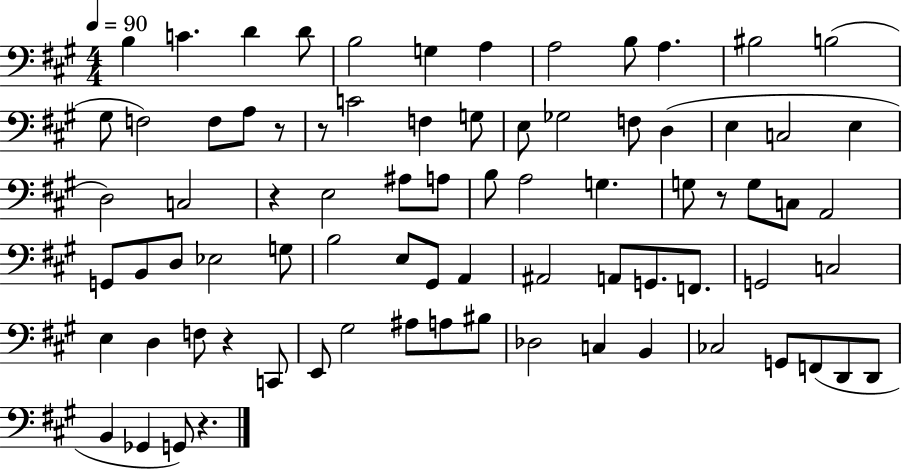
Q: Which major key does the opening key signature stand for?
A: A major